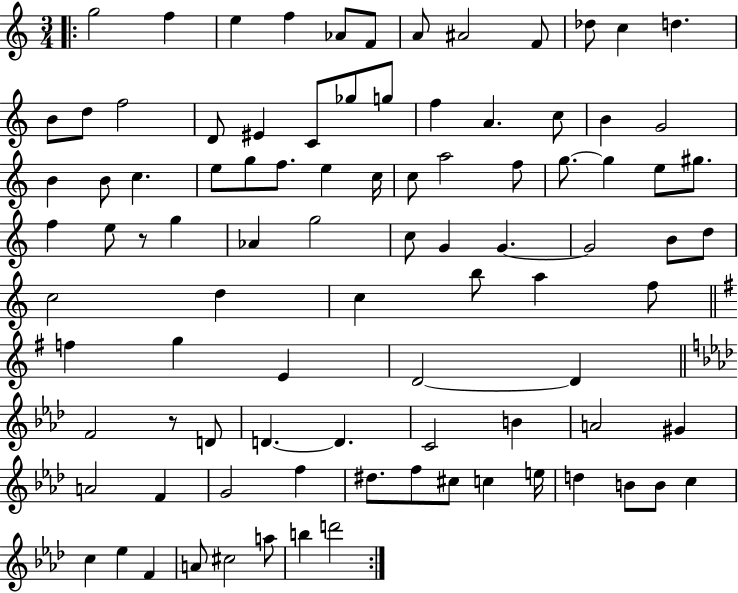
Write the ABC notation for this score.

X:1
T:
M:3/4
L:1/8
K:C
|: g4 f2 | e2 f2 _A F | A ^A4 F | _d c2 =d3 |
B d f4 | D ^E2 C _g =g | f2 A3 c | B2 G4 |
B2 B c3 | e g f3/2 e2 c/2 | c a4 f | g3/2- g2 e ^g3/2 |
f2 e z g2 | _A2 g4 | c G2 G3- | G4 B d |
c4 d2 | c2 b a2 f ||
K:Em
=f2 g2 E2 | D4- D2 ||
K:Ab
F4 z =D | =D3- =D3 | C4 =B2 | =A4 ^G2 |
=A4 F2 | G4 f2 | ^d3/2 f ^c =c2 =e/2 | =d2 =B =B c2 |
c2 e2 F2 | =A ^c4 =a | =b2 =d'4 :|